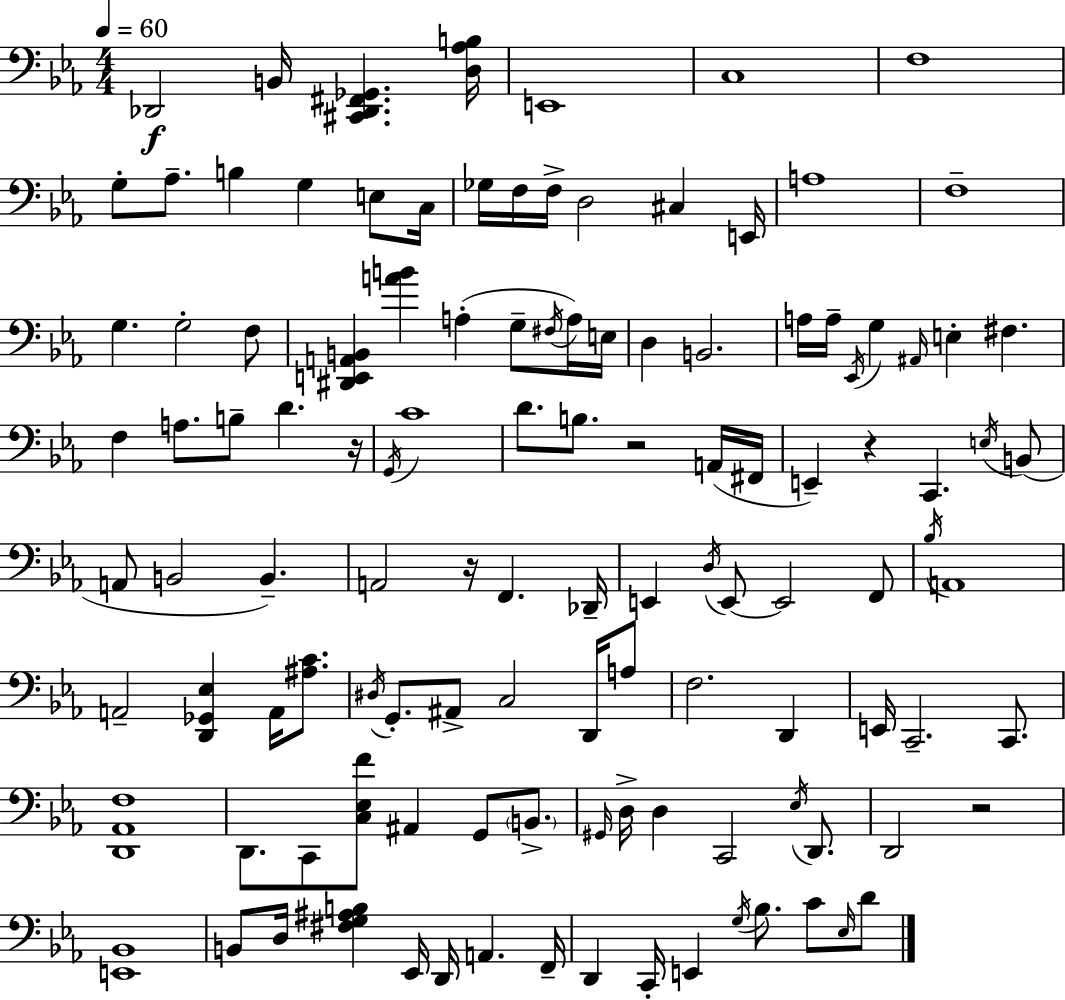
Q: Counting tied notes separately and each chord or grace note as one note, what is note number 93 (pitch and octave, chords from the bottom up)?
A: C2